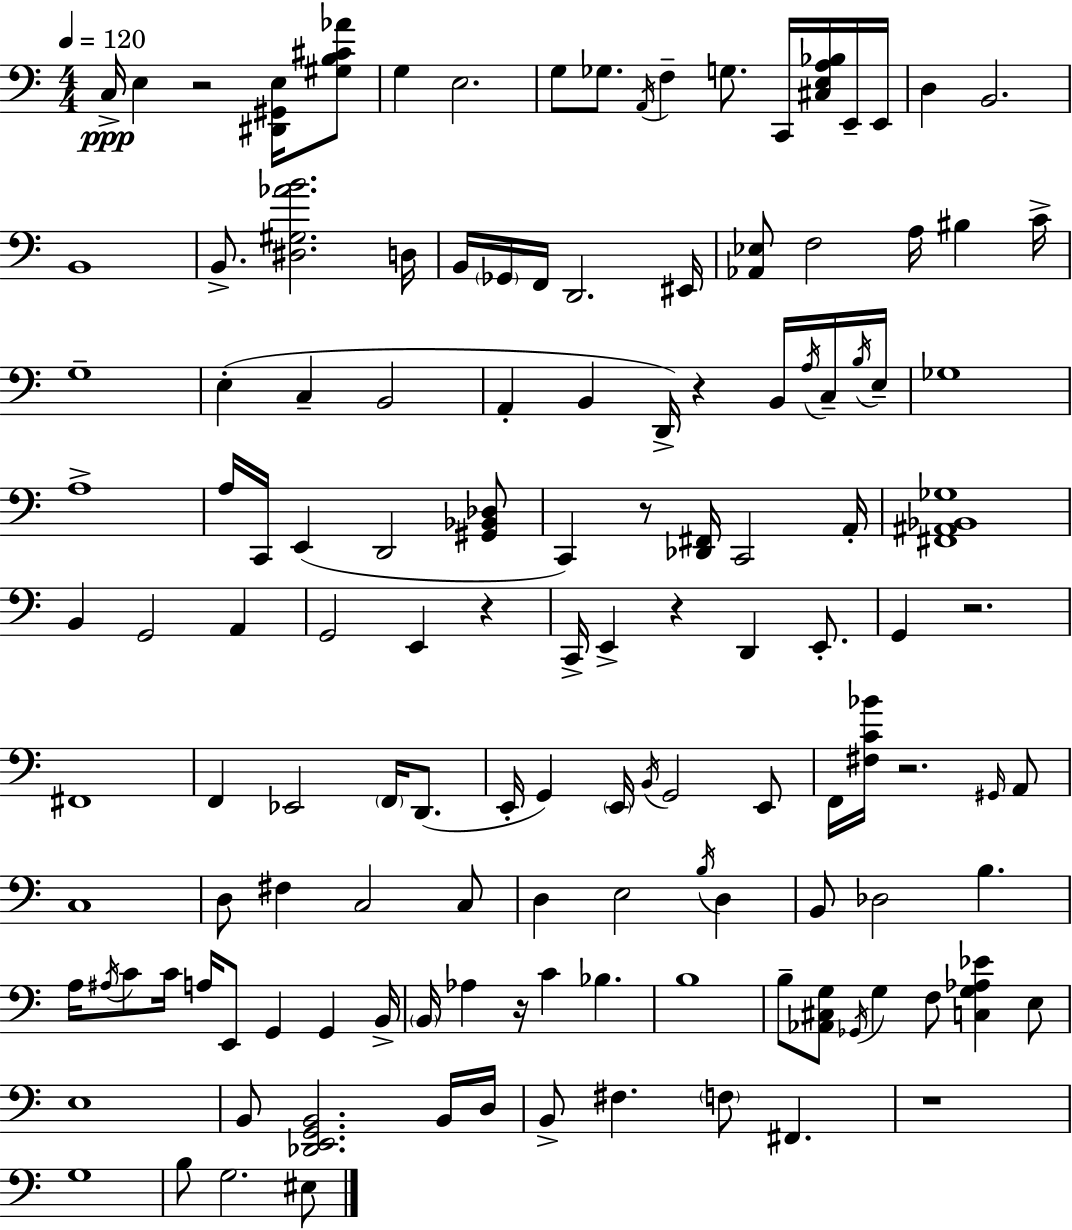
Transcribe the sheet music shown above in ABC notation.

X:1
T:
M:4/4
L:1/8
Q:1/4=120
K:Am clef=bass
!ppp!!accent!C,/2 E,2 z4 [^D,,^G,,E,]/2 [^G,B,^C_A] | G,2 E,6 | G, _G,3/2 {/A,,/2} !tenuto!F,2 =G,3/2 C,,/2 [^C,E,A,_B,]/2 !tenuto!E,,/2 E,,/2 | D,2 B,,6 |
B,,8 | !accent!B,,3/2 [^D,^G,_AB]6 =D,/2 | B,,/2 _G,,/2 F,,/2 D,,6 ^E,,/2 | [_A,,_E,] F,4 =A,/2 ^B,2 !accent!C/2 |
!tenuto!G,8 | (.E,2 !tenuto!C,2 B,,4 | .A,,2 B,,2 !accent!D,,/2) z2 B,,/2 {/A,/2} !tenuto!C,/2 {/B,/2} !tenuto!E,/2 | _G,8 |
!accent!A,8 | A,/2 C,,/2 (E,,2 D,,4 [^G,,_B,,_D,] | C,,2) z [_D,,^F,,]/2 C,,4 .A,,/2 | [^F,,^A,,_B,,_G,]8 |
B,,2 G,,4 A,,2 | G,,4 E,,2 z2 | !accent!C,,/2 !accent!E,,2 z2 D,,2 .E,,3/2 | G,,2 z6 |
^F,,8 | F,,2 _E,,4 F,,/2 (D,,3/2 | .E,,/2 G,,2) E,,/2 {/B,,/2} G,,4 E,, | F,,/2 [^F,C_B]/2 z6 {^G,,/2} A,, |
C,8 | D, ^F,2 C,4 C, | D,2 E,4 {/B,/2} D,2 | B,, _D,4 B,3 |
A,/2 {/^A,/2} C C/2 =A,/2 E,, G,,2 G,,2 !accent!B,,/2 | B,,/2 _A,2 z/2 C2 _B,3 | B,8 | !tenuto!B, [_A,,^C,G,] {/_G,,/2} =G,2 F, [=C,=G,_A,_E]2 =E, |
E,8 | B,, [_D,,E,,G,,B,,]6 B,,/2 =D,/2 | !accent!B,, ^F,3 =F, ^F,,3 | z8 |
G,8 | B, G,6 ^E, |]